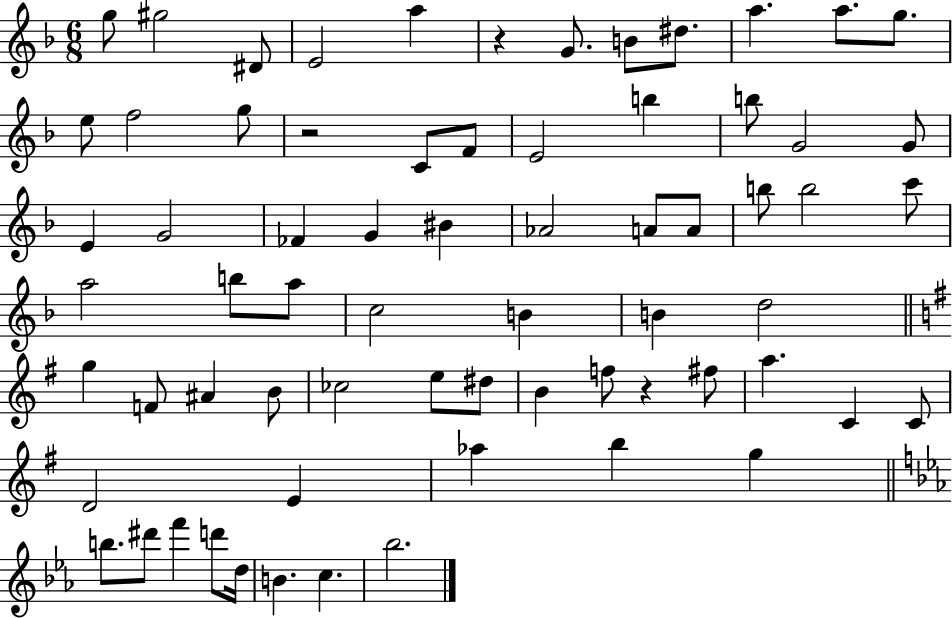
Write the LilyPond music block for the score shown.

{
  \clef treble
  \numericTimeSignature
  \time 6/8
  \key f \major
  g''8 gis''2 dis'8 | e'2 a''4 | r4 g'8. b'8 dis''8. | a''4. a''8. g''8. | \break e''8 f''2 g''8 | r2 c'8 f'8 | e'2 b''4 | b''8 g'2 g'8 | \break e'4 g'2 | fes'4 g'4 bis'4 | aes'2 a'8 a'8 | b''8 b''2 c'''8 | \break a''2 b''8 a''8 | c''2 b'4 | b'4 d''2 | \bar "||" \break \key e \minor g''4 f'8 ais'4 b'8 | ces''2 e''8 dis''8 | b'4 f''8 r4 fis''8 | a''4. c'4 c'8 | \break d'2 e'4 | aes''4 b''4 g''4 | \bar "||" \break \key ees \major b''8. dis'''8 f'''4 d'''8 d''16 | b'4. c''4. | bes''2. | \bar "|."
}